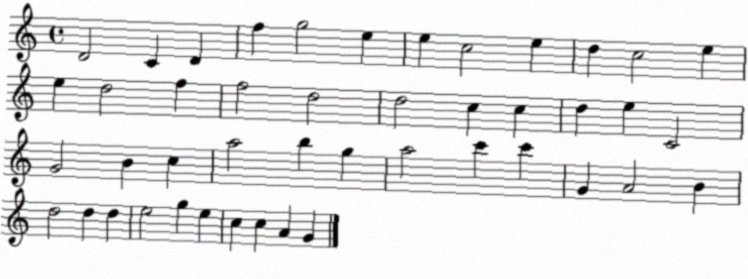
X:1
T:
M:C
L:1/8
K:C
D4 C2 D2 | f2 g4 e2 | e2 c4 e2 | d2 c4 e2 |
e2 d4 f2 | f4 d4 | d4 c2 c2 | d2 e2 C4 |
G4 B2 c2 | a4 b2 g2 | a4 c'2 c'2 | G2 A4 B2 |
d4 d2 d2 | e4 g2 e2 | c2 c2 A2 G2 |]